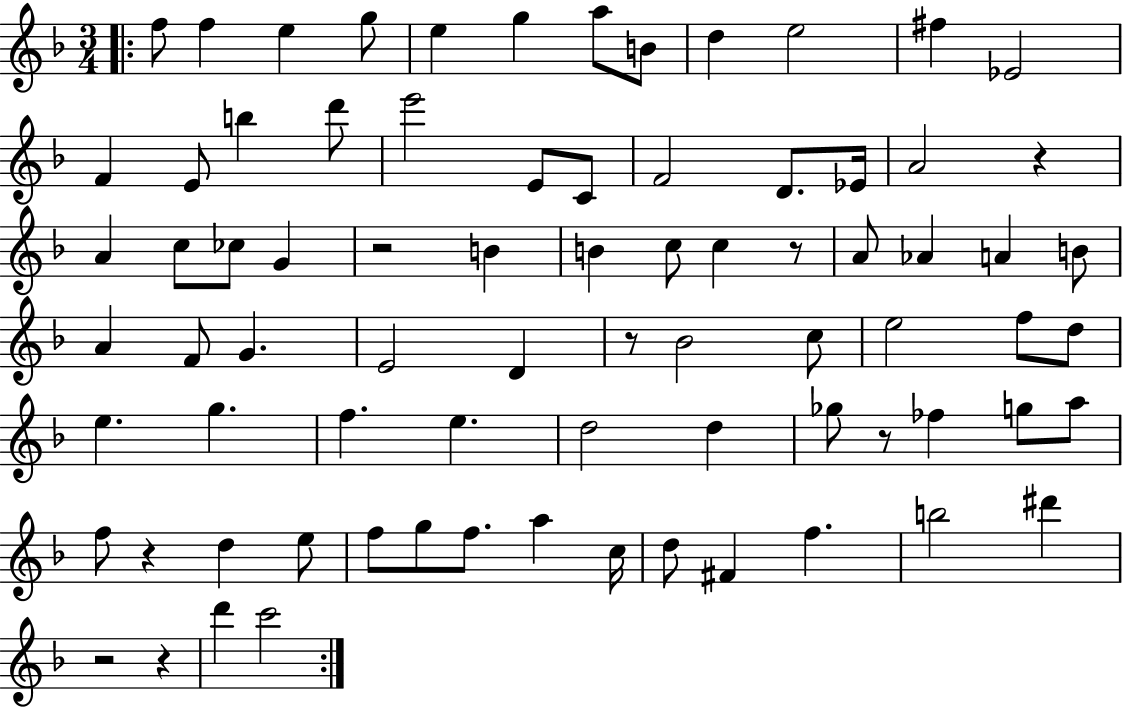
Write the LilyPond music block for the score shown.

{
  \clef treble
  \numericTimeSignature
  \time 3/4
  \key f \major
  \repeat volta 2 { \bar ".|:" f''8 f''4 e''4 g''8 | e''4 g''4 a''8 b'8 | d''4 e''2 | fis''4 ees'2 | \break f'4 e'8 b''4 d'''8 | e'''2 e'8 c'8 | f'2 d'8. ees'16 | a'2 r4 | \break a'4 c''8 ces''8 g'4 | r2 b'4 | b'4 c''8 c''4 r8 | a'8 aes'4 a'4 b'8 | \break a'4 f'8 g'4. | e'2 d'4 | r8 bes'2 c''8 | e''2 f''8 d''8 | \break e''4. g''4. | f''4. e''4. | d''2 d''4 | ges''8 r8 fes''4 g''8 a''8 | \break f''8 r4 d''4 e''8 | f''8 g''8 f''8. a''4 c''16 | d''8 fis'4 f''4. | b''2 dis'''4 | \break r2 r4 | d'''4 c'''2 | }
}